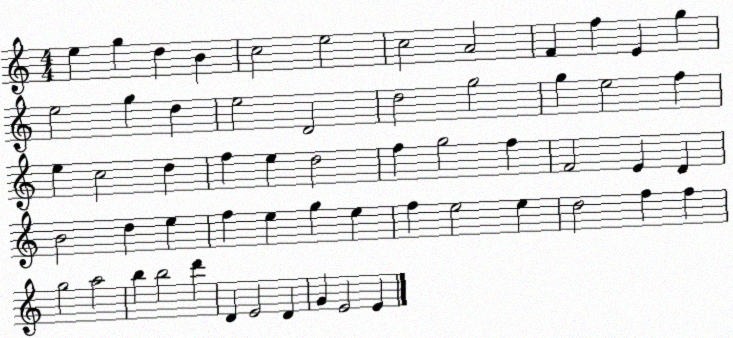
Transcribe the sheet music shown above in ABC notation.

X:1
T:
M:4/4
L:1/8
K:C
e2 g2 d2 B2 | c4 e4 | c4 A4 | F2 f2 E2 g2 |
e4 g2 d2 | e4 D4 | d4 g4 | g2 e4 f2 |
e2 c4 d2 | f2 e2 d4 | f2 g4 f2 | F4 E2 D2 |
B4 d2 e2 | f2 e2 g2 e2 | f2 e4 e2 | d4 f2 f2 |
g4 a4 | b2 b4 d'2 | D2 E4 D2 | G2 E4 E2 |]